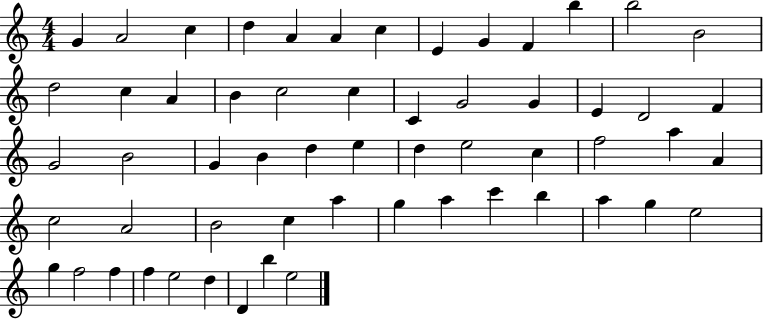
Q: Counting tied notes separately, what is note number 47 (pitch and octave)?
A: A5